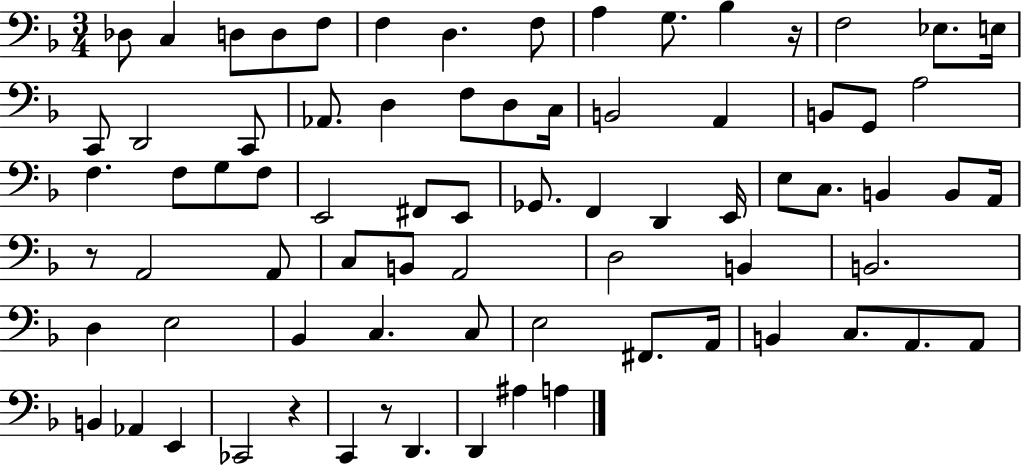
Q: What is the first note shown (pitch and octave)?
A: Db3